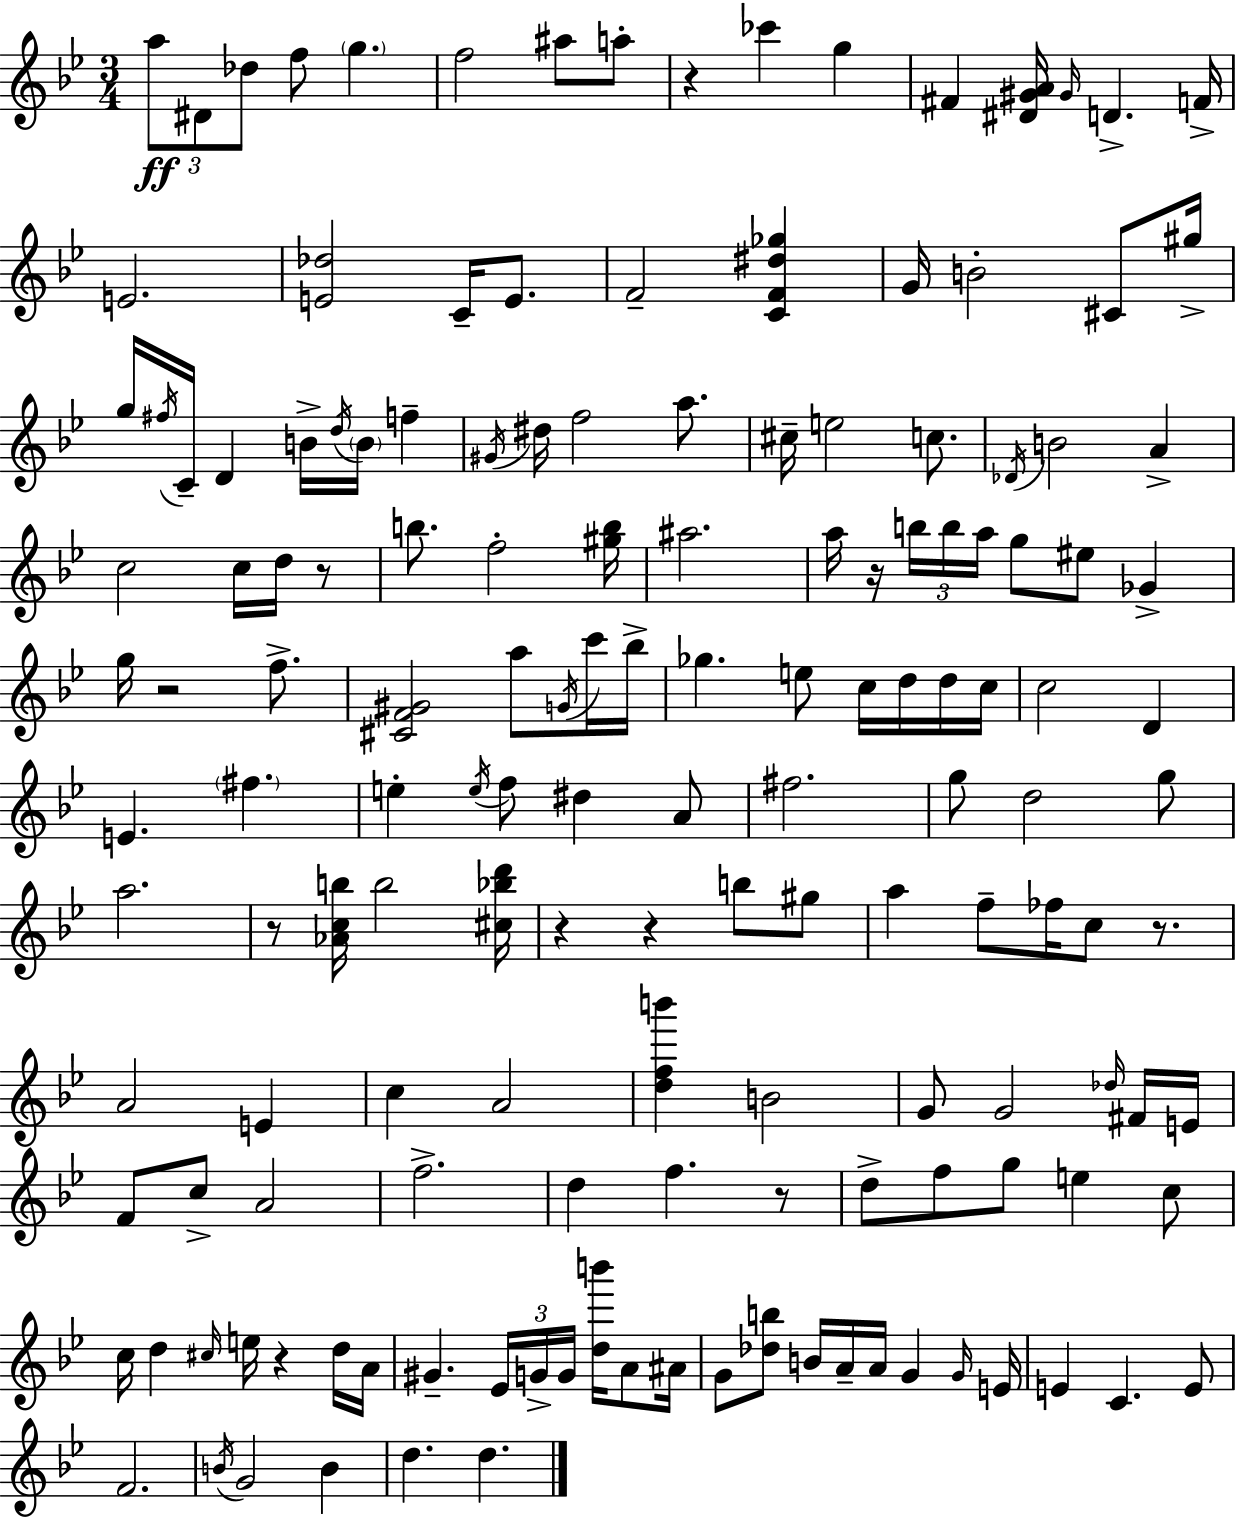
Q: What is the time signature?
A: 3/4